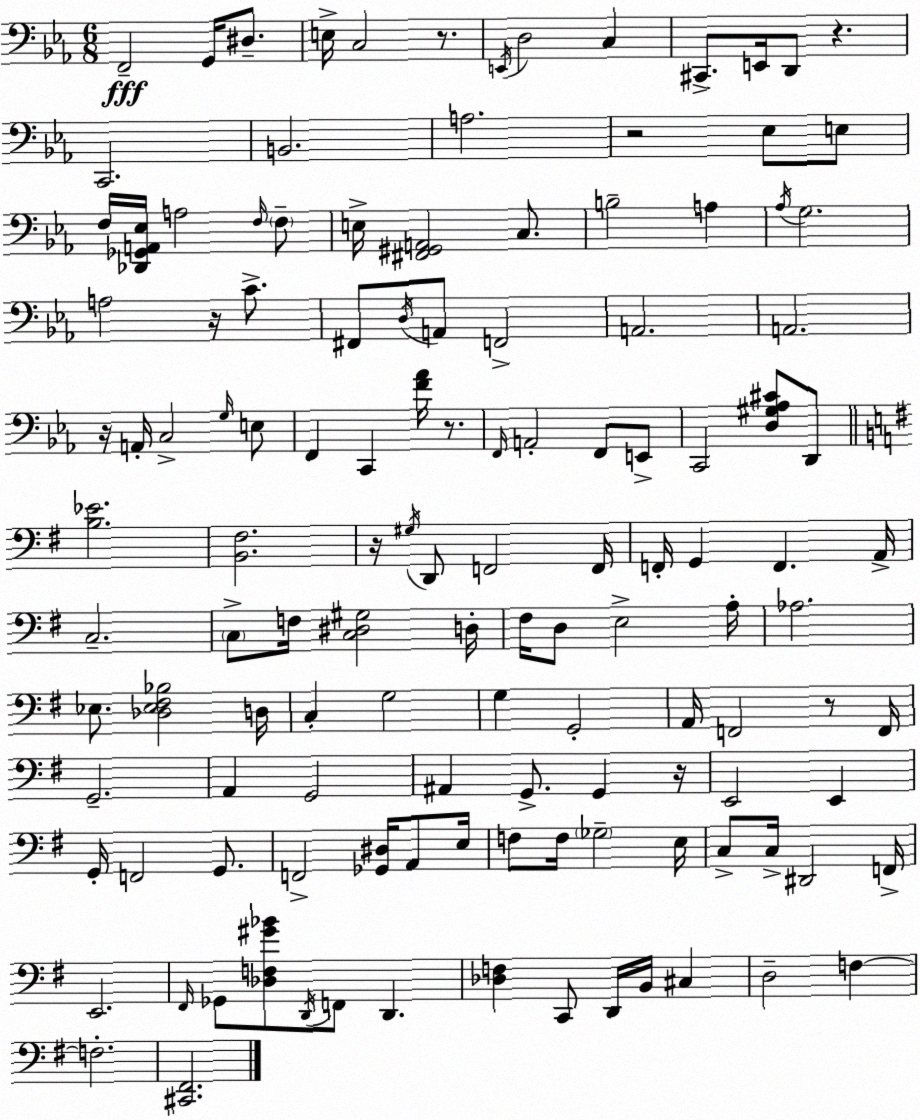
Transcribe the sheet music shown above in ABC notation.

X:1
T:
M:6/8
L:1/8
K:Eb clef=bass
!fff!!tenuto!F,,4 G,,/2 !tenuto!^D,3/2 | !accent!=E,/2 C,4 z3/2 | {/=E,,/2} D,4 C,2 | !accent!^C,,3/2 =E,,/2 D,, z3 |
C,,6 | =B,,6 | =A,6 | z4 E, =E, |
F,/2 [_D,,_G,,=A,,E,]/2 =A,4 {F,/2} !tenuto!F, | !accent!=E,/2 [^F,,^G,,=A,,]4 C,3/2 | !tenuto!=B,4 =A,2 | {/A,/2} G,6 |
=A,4 z/2 !accent!C3/2 | ^F,, {/D,/2} =A,, !accent!=F,,4 | =A,,6 | =A,,6 |
z/2 .=A,,/2 !accent!C,4 {G,/2} =E, | F,,2 C,,2 [FA]/2 z3/2 | {F,,/2} .=A,,4 F,, !accent!=E,, | C,,4 [D,^G,A,^C] D,, ||
K:G clef=bass
[B,_E]6 | [B,,F,]6 | z/2 {/^G,/2} D,, =F,,4 =F,,/2 | .=F,,/2 G,,2 =F,,3 !accent!A,,/2 |
!tenuto!C,6 | !accent!C, =F,/2 [C,^D,^G,]4 .=D,/2 | F,/2 D, !accent!E,4 .A,/2 | _A,6 |
_E,3/2 [_D,_E,F,_B,]4 =D,/2 | .C,2 G,4 | G,2 .G,,4 | A,,/2 =F,,4 z =F,,/2 |
!tenuto!G,,6 | A,,2 G,,4 | ^A,,2 !accent!G,,3/2 G,,2 z/2 | E,,4 E,,2 |
.G,,/2 =F,,4 G,,3/2 | !accent!=F,,4 [_G,,^D,]/2 A,, E,/2 | =F, =F,/2 !tenuto!_G,4 E,/2 | !accent!C, !accent!C,/2 ^D,,4 !accent!=F,,/2 |
E,,6 | {F,,/2} _G,, [_D,=F,^G_B] {/=D,,/2} =F,, =D,,3 | [_D,=F,]2 C,, =D,,/2 B,,/2 ^C,2 | !tenuto!D,4 =F,2- |
.=F,6 | [^C,,F,,]6 |]